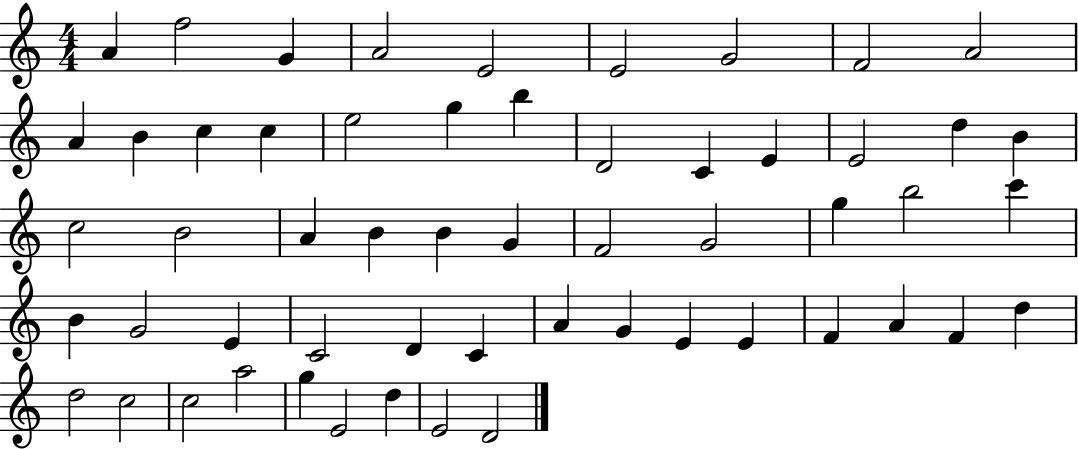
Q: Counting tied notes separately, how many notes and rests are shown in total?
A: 56